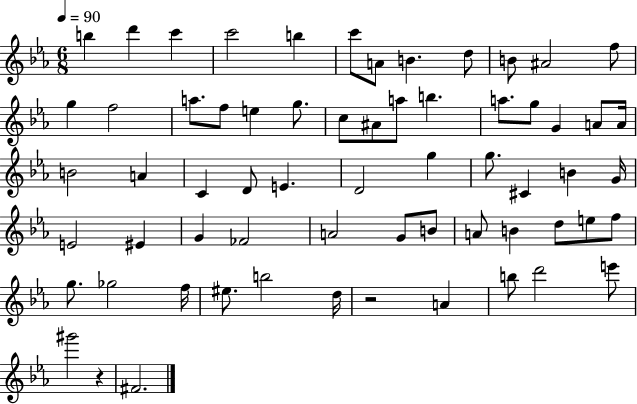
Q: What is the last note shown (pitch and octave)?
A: F#4